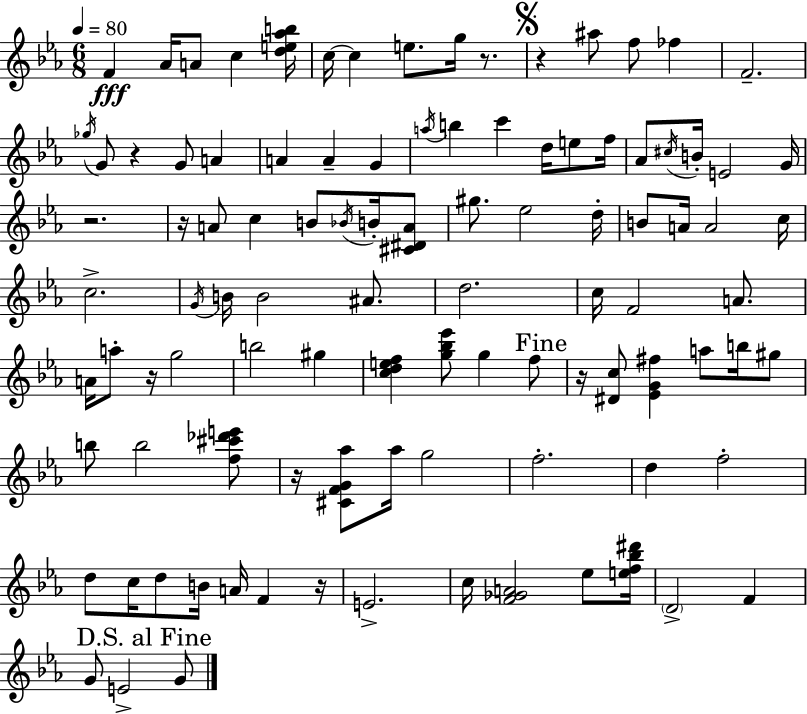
{
  \clef treble
  \numericTimeSignature
  \time 6/8
  \key ees \major
  \tempo 4 = 80
  f'4\fff aes'16 a'8 c''4 <d'' e'' aes'' b''>16 | c''16~ c''4 e''8. g''16 r8. | \mark \markup { \musicglyph "scripts.segno" } r4 ais''8 f''8 fes''4 | f'2.-- | \break \acciaccatura { ges''16 } g'8 r4 g'8 a'4 | a'4 a'4-- g'4 | \acciaccatura { a''16 } b''4 c'''4 d''16 e''8 f''16 | aes'8 \acciaccatura { cis''16 } b'16-. e'2 g'16 | \break r2. | r16 a'8 c''4 b'8 \acciaccatura { bes'16 } b'16-. <cis' dis' a'>8 | gis''8. ees''2 d''16-. | b'8 a'16 a'2 c''16 | \break c''2.-> | \acciaccatura { g'16 } b'16 b'2 ais'8. | d''2. | c''16 f'2 a'8. | \break a'16 a''8-. r16 g''2 | b''2 gis''4 | <c'' d'' e'' f''>4 <g'' bes'' ees'''>8 g''4 f''8 | \once \override Score.RehearsalMark.break-visibility = #begin-of-line-invisible \once \override Score.RehearsalMark.self-alignment-X = #RIGHT \mark "Fine" r16 <dis' c''>8 <ees' g' fis''>4 a''8 b''16 gis''8 | \break b''8 b''2 <f'' cis''' des''' e'''>8 | r16 <cis' f' g' aes''>8 aes''16 g''2 | f''2.-. | d''4 f''2-. | \break d''8 c''16 d''8 b'16 a'16 f'4 r16 | e'2.-> | c''16 <f' ges' a'>2 ees''8 <e'' f'' bes'' dis'''>16 | \parenthesize d'2-> f'4 | \break g'8 e'2-> g'8 | \once \override Score.RehearsalMark.break-visibility = #begin-of-line-invisible \once \override Score.RehearsalMark.self-alignment-X = #RIGHT \mark "D.S. al Fine" \bar "|."
}